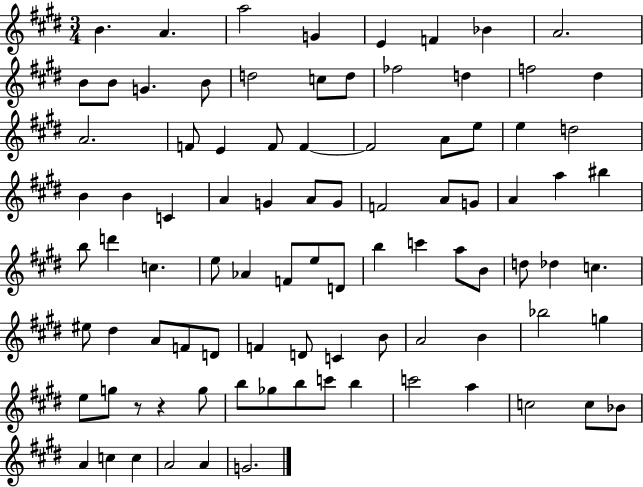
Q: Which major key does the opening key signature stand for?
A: E major